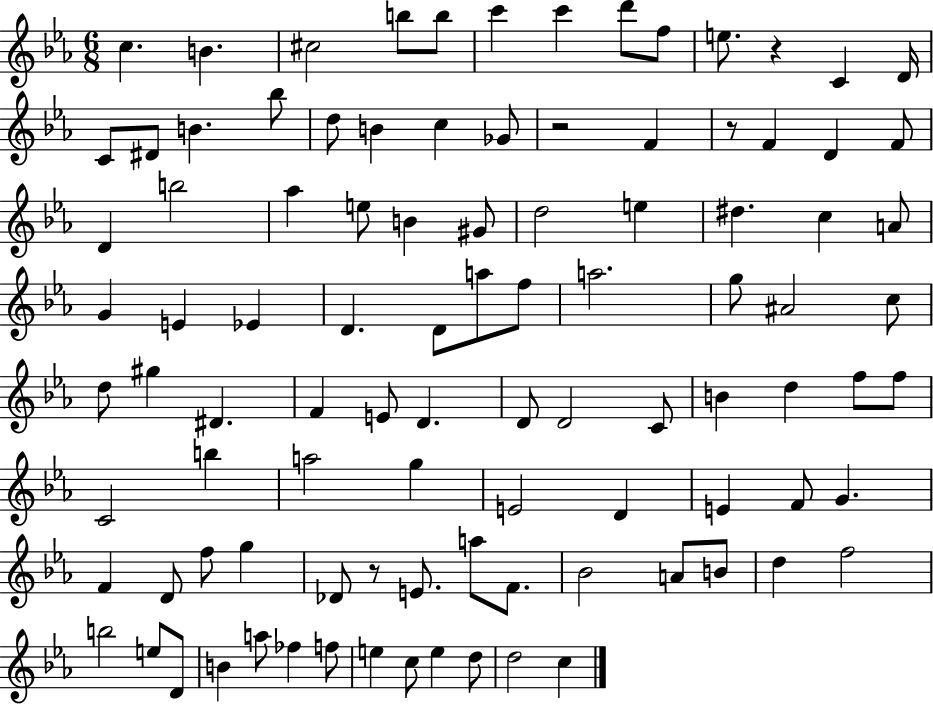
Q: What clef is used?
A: treble